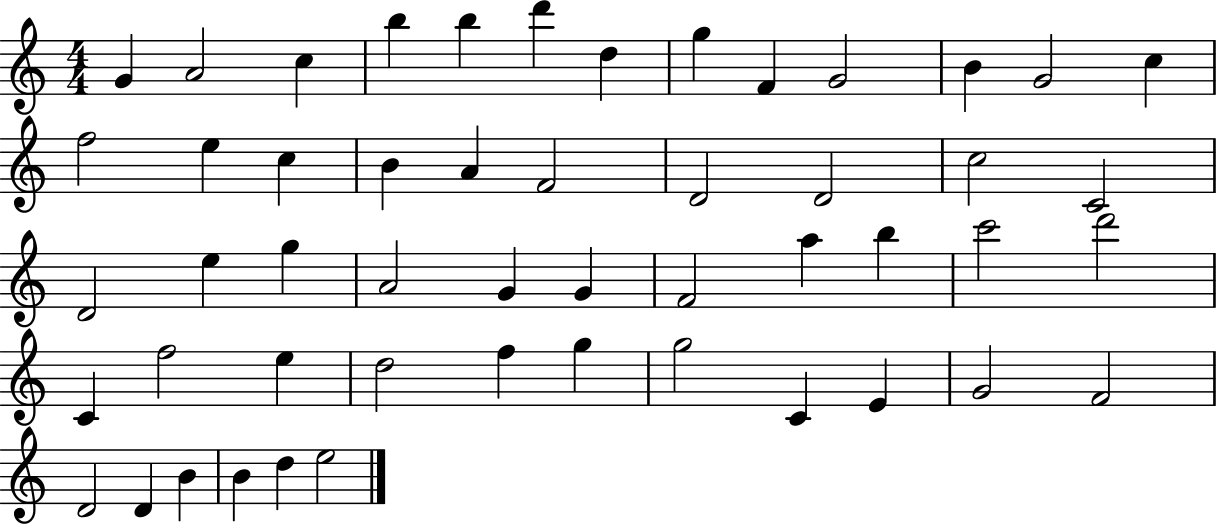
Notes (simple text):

G4/q A4/h C5/q B5/q B5/q D6/q D5/q G5/q F4/q G4/h B4/q G4/h C5/q F5/h E5/q C5/q B4/q A4/q F4/h D4/h D4/h C5/h C4/h D4/h E5/q G5/q A4/h G4/q G4/q F4/h A5/q B5/q C6/h D6/h C4/q F5/h E5/q D5/h F5/q G5/q G5/h C4/q E4/q G4/h F4/h D4/h D4/q B4/q B4/q D5/q E5/h